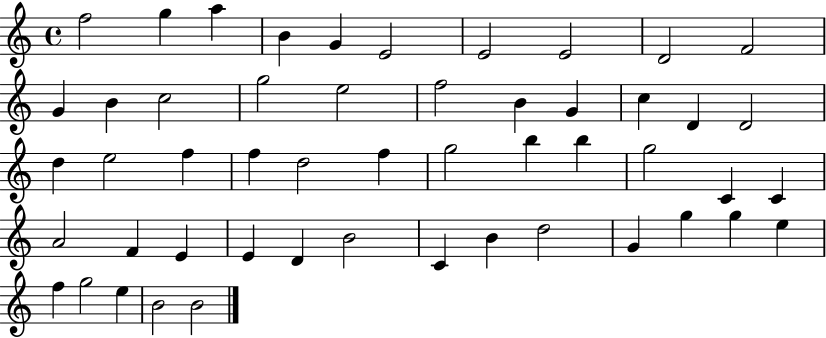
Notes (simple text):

F5/h G5/q A5/q B4/q G4/q E4/h E4/h E4/h D4/h F4/h G4/q B4/q C5/h G5/h E5/h F5/h B4/q G4/q C5/q D4/q D4/h D5/q E5/h F5/q F5/q D5/h F5/q G5/h B5/q B5/q G5/h C4/q C4/q A4/h F4/q E4/q E4/q D4/q B4/h C4/q B4/q D5/h G4/q G5/q G5/q E5/q F5/q G5/h E5/q B4/h B4/h